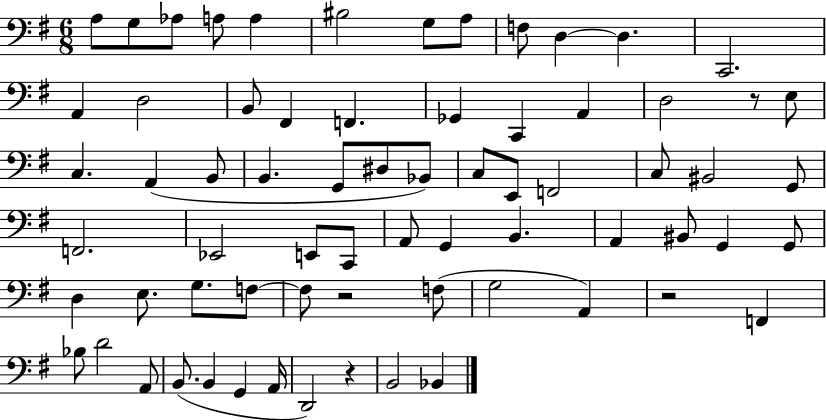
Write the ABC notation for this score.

X:1
T:
M:6/8
L:1/8
K:G clef=bass
A, G, _A, =A, =A,2 | ^B,4 G, A, | =F, D,2- D,3 | C,,6 |
A,,2 D,4 | B,, F,,2 =F,,3 | _G,,2 C,,2 A,,2 | D,4 z E, |
C,3 (A,,2 B,, | B,,3 G,, ^D, _B,,) | C, E,, =F,,4 | C, ^B,,4 G,, |
=F,,6 | _E,,4 =E,, C,, | A,, G,,2 B,,3 | A,,2 ^B,, G,,2 G,, |
D,2 E,3/2 G,3/2 =F,- | =F, z4 (=F, | G,4 A,,2) | z4 =F,,2 |
_B, D4 A,, | (B,,3/2 B,,2 G,,2 A,,/2 | D,,4) z2 | B,,4 _B,,2 |]